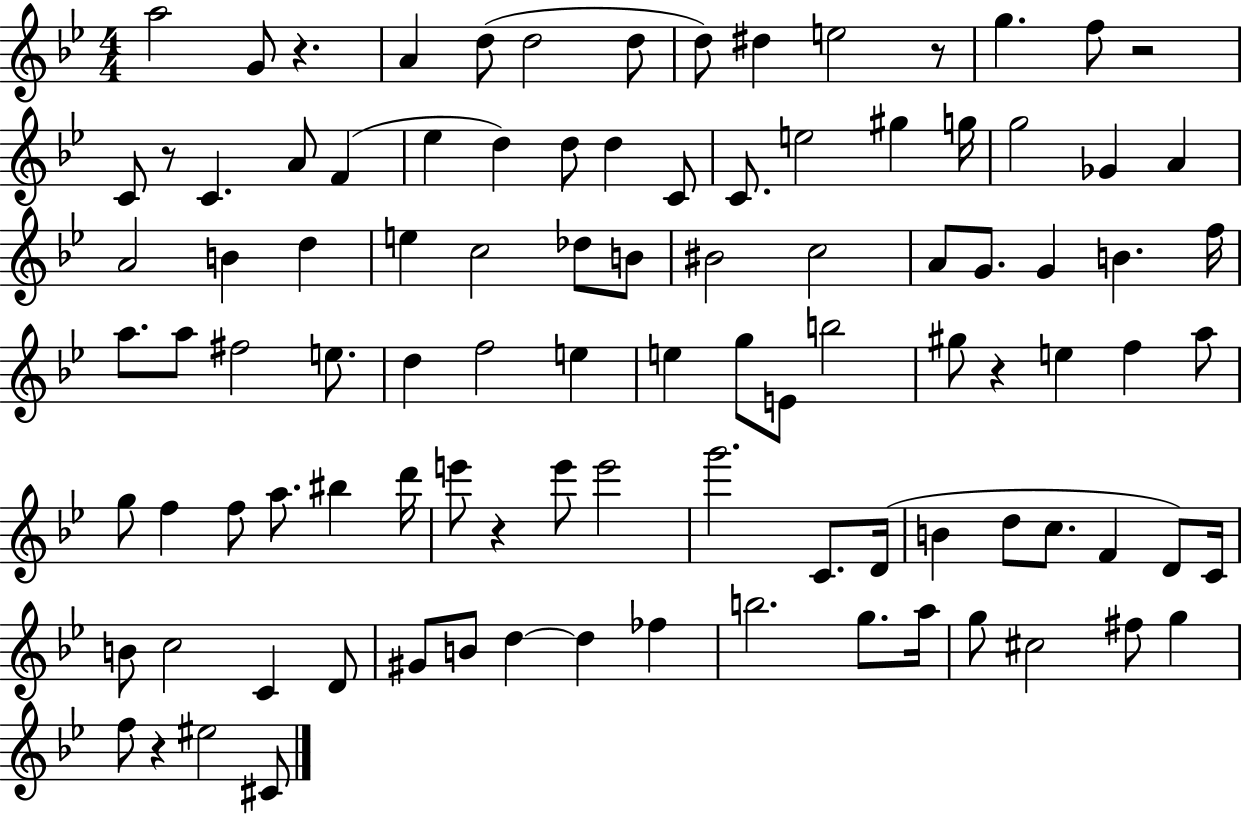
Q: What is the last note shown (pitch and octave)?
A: C#4